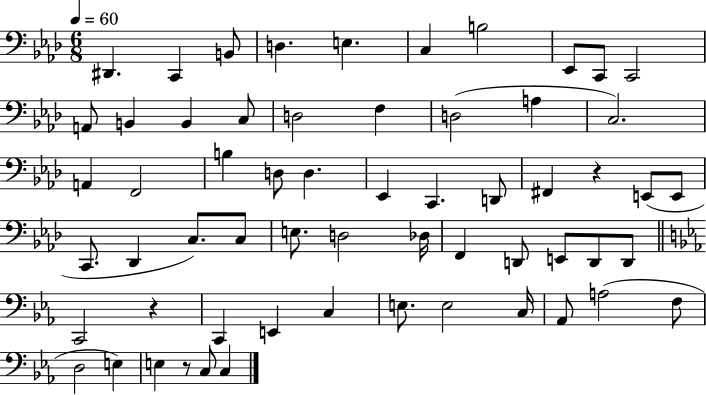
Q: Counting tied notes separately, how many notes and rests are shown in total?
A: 60